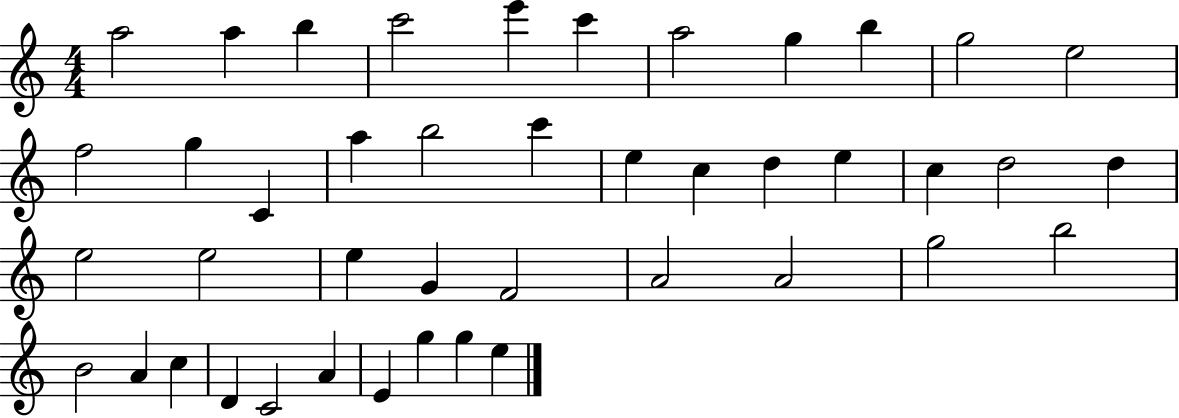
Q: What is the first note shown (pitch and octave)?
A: A5